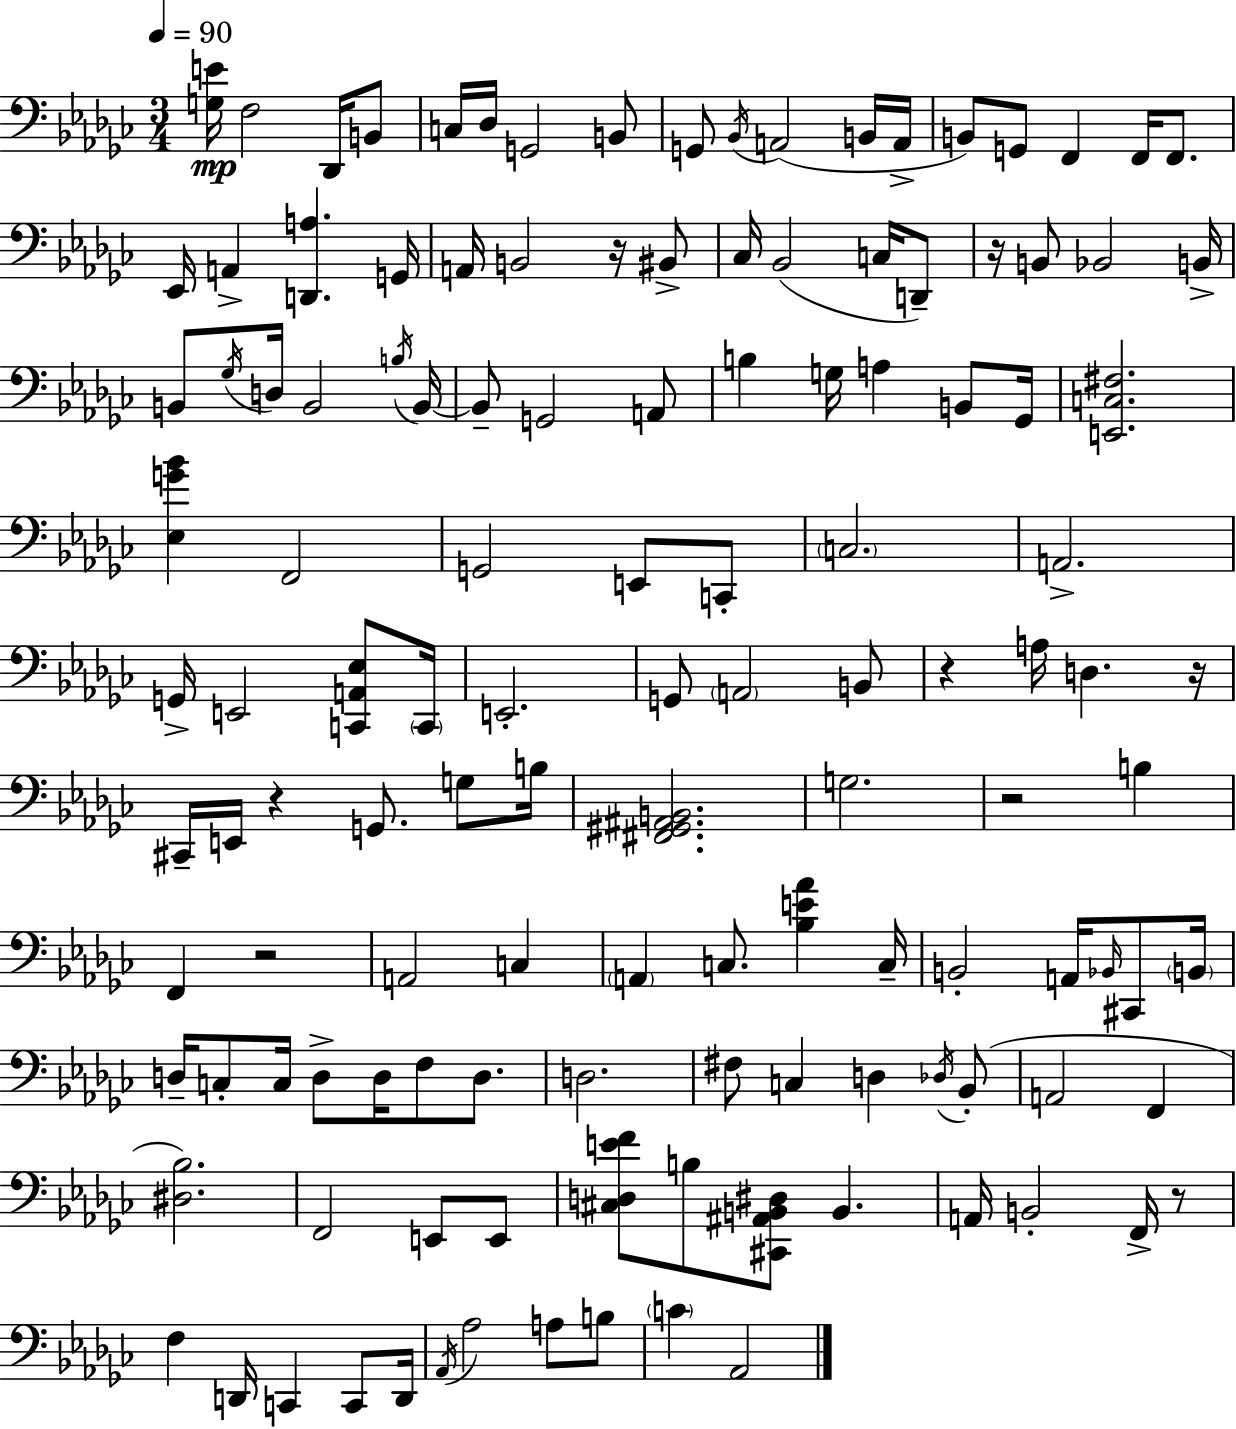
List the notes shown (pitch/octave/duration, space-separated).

[G3,E4]/s F3/h Db2/s B2/e C3/s Db3/s G2/h B2/e G2/e {Bb2/s} A2/h B2/s A2/s B2/e G2/e F2/q F2/s F2/e. Eb2/s A2/q [D2,A3]/q. G2/s A2/s B2/h R/s B#2/e Cb3/s Bb2/h C3/s D2/e R/s B2/e Bb2/h B2/s B2/e {Gb3/s} D3/s B2/h {B3/s} B2/s B2/e G2/h A2/e B3/q G3/s A3/q B2/e Gb2/s [E2,C3,F#3]/h. [Eb3,G4,Bb4]/q F2/h G2/h E2/e C2/e C3/h. A2/h. G2/s E2/h [C2,A2,Eb3]/e C2/s E2/h. G2/e A2/h B2/e R/q A3/s D3/q. R/s C#2/s E2/s R/q G2/e. G3/e B3/s [F#2,G#2,A#2,B2]/h. G3/h. R/h B3/q F2/q R/h A2/h C3/q A2/q C3/e. [Bb3,E4,Ab4]/q C3/s B2/h A2/s {Bb2/s} C#2/e B2/s D3/s C3/e C3/s D3/e D3/s F3/e D3/e. D3/h. F#3/e C3/q D3/q {Db3/s} Bb2/e A2/h F2/q [D#3,Bb3]/h. F2/h E2/e E2/e [C#3,D3,E4,F4]/e B3/e [C#2,A#2,B2,D#3]/e B2/q. A2/s B2/h F2/s R/e F3/q D2/s C2/q C2/e D2/s {Ab2/s} Ab3/h A3/e B3/e C4/q Ab2/h